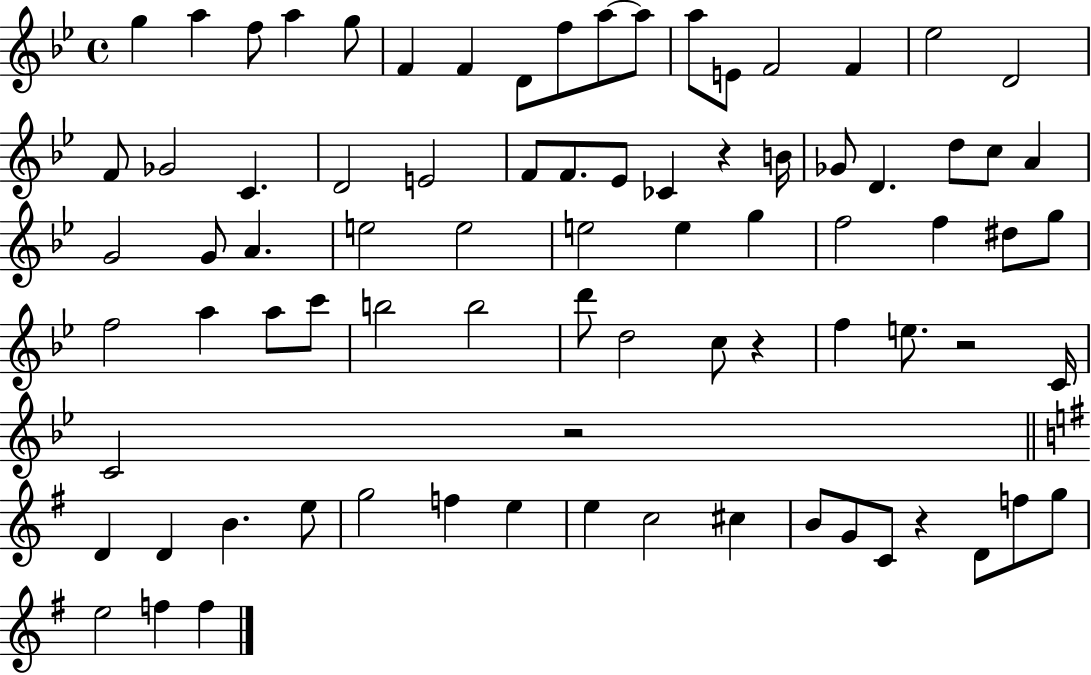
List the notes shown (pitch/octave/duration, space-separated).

G5/q A5/q F5/e A5/q G5/e F4/q F4/q D4/e F5/e A5/e A5/e A5/e E4/e F4/h F4/q Eb5/h D4/h F4/e Gb4/h C4/q. D4/h E4/h F4/e F4/e. Eb4/e Cb4/q R/q B4/s Gb4/e D4/q. D5/e C5/e A4/q G4/h G4/e A4/q. E5/h E5/h E5/h E5/q G5/q F5/h F5/q D#5/e G5/e F5/h A5/q A5/e C6/e B5/h B5/h D6/e D5/h C5/e R/q F5/q E5/e. R/h C4/s C4/h R/h D4/q D4/q B4/q. E5/e G5/h F5/q E5/q E5/q C5/h C#5/q B4/e G4/e C4/e R/q D4/e F5/e G5/e E5/h F5/q F5/q